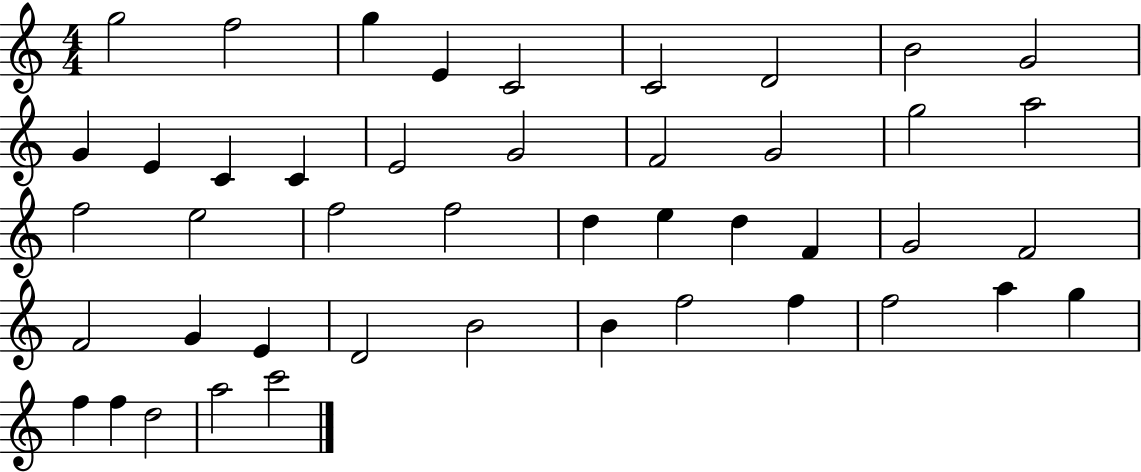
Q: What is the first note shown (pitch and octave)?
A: G5